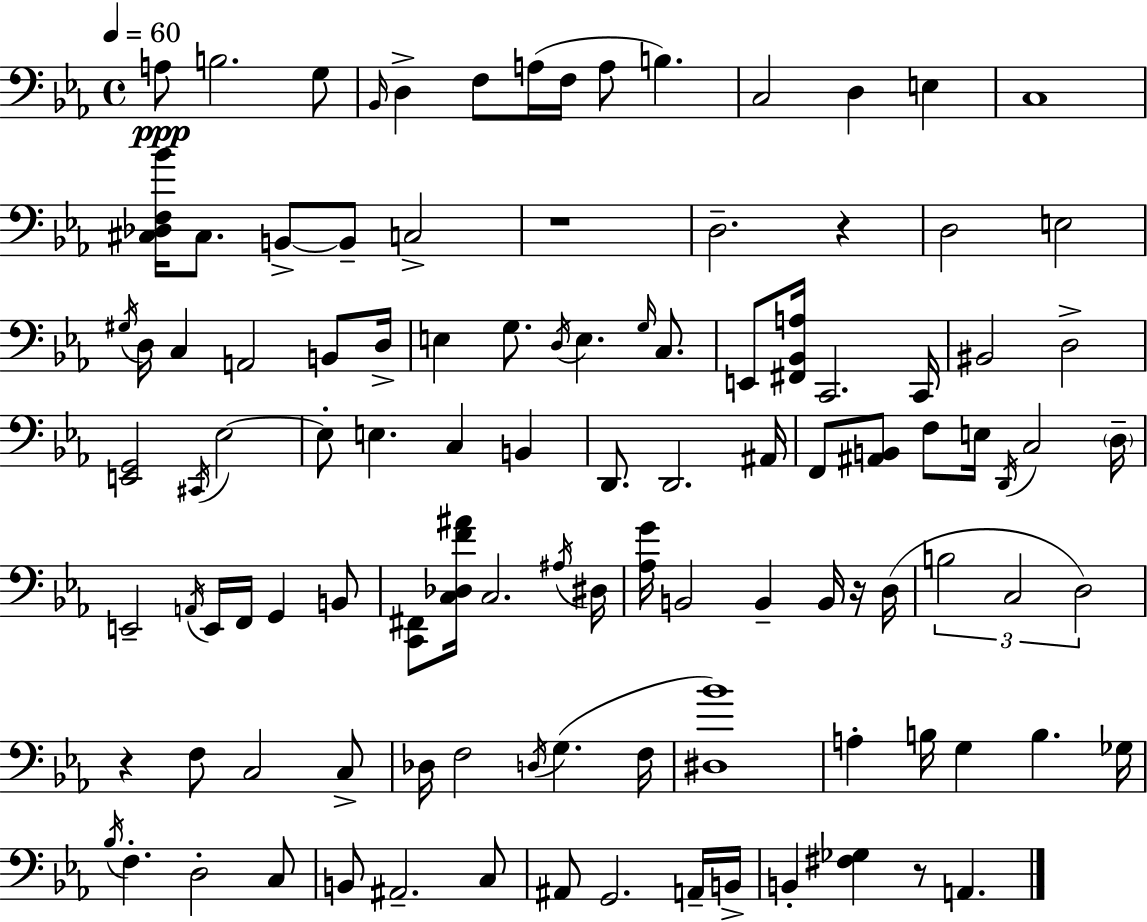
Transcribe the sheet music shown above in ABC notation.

X:1
T:
M:C
L:1/8
Q:1/4=60
K:Eb clef=bass
!ppp!=A, =B,6 G, | {B,,/2} !accent!D,2 F, (=A,/2 F,/2 =A, =B,3) | C,4 D,2 =E,2 | C,8 |
[^C,_D,F,B]/2 ^C,3/2 !accent!=B,,- !tenuto!=B,, !accent!=C,4 | z8 | !tenuto!D,6 z2 | D,4 =E,4 |
{/^G,/2} D,/2 C,2 =A,,4 =B,, !accent!D,/2 | =E,2 G,3/2 {/D,/2} =E,3 {G,/2} C,3/2 | =E,, [^F,,B,,=A,]/2 C,,6 C,,/2 | ^B,,4 !accent!D,4 |
[=E,,G,,]4 {/^C,,/2} _E,4- | .E, =E,3 C,2 =B,,2 | D,,3/2 D,,6 ^A,,/2 | F,, [^A,,=B,,] F, =E,/2 {/D,,/2} C,4 !tenuto!D,/2 |
!tenuto!=E,,4 {/=A,,/2} =E,,/2 F,,/2 G,,2 =B,, | [C,,^F,,] [C,_D,=F^A]/2 C,6 {/^A,/2} ^D,/2 | [A,G]/2 =B,,4 !tenuto!=B,,2 =B,,/2 z/2 (D,/2 | (3=B,4 C,4 D,4) |
z2 F, C,4 !accent!C, | _D,/2 F,4 {/=D,/2} (G,3 F,/2 | [^D,B]8) | .=A,2 =B,/2 G,2 =B,3 _G,/2 |
{/B,/2} .F,3 .D,4 C, | =B,, !tenuto!^A,,6 C, | ^A,, G,,6 !tenuto!=A,,/2 !accent!=B,,/2 | .=B,,2 [^F,_G,]2 z =A,,3 |]